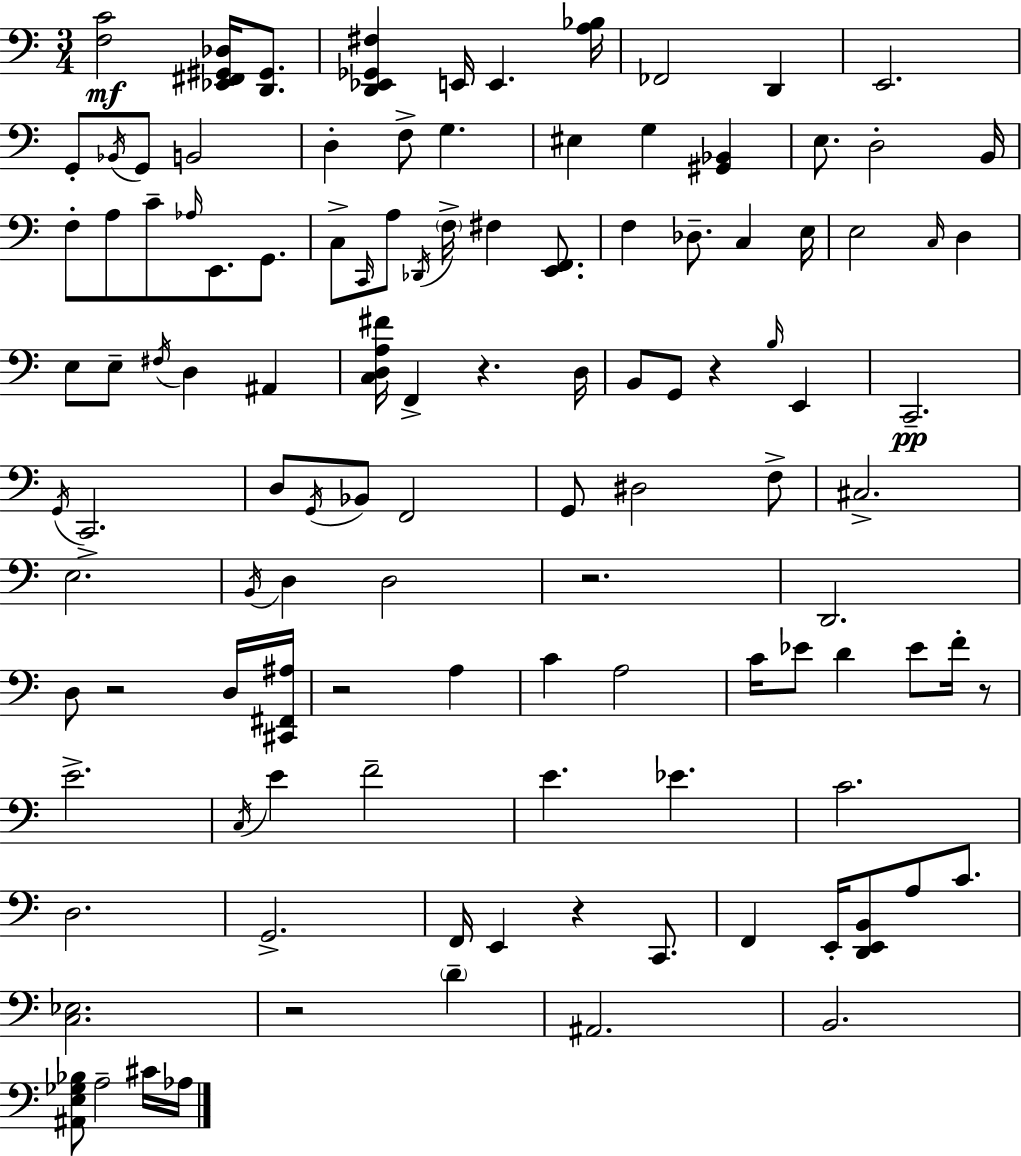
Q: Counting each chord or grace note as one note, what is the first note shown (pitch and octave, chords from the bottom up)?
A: [F3,C4]